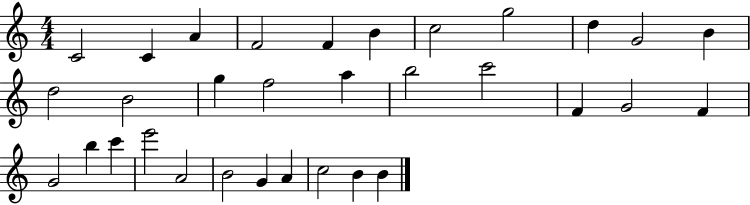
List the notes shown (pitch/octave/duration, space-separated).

C4/h C4/q A4/q F4/h F4/q B4/q C5/h G5/h D5/q G4/h B4/q D5/h B4/h G5/q F5/h A5/q B5/h C6/h F4/q G4/h F4/q G4/h B5/q C6/q E6/h A4/h B4/h G4/q A4/q C5/h B4/q B4/q